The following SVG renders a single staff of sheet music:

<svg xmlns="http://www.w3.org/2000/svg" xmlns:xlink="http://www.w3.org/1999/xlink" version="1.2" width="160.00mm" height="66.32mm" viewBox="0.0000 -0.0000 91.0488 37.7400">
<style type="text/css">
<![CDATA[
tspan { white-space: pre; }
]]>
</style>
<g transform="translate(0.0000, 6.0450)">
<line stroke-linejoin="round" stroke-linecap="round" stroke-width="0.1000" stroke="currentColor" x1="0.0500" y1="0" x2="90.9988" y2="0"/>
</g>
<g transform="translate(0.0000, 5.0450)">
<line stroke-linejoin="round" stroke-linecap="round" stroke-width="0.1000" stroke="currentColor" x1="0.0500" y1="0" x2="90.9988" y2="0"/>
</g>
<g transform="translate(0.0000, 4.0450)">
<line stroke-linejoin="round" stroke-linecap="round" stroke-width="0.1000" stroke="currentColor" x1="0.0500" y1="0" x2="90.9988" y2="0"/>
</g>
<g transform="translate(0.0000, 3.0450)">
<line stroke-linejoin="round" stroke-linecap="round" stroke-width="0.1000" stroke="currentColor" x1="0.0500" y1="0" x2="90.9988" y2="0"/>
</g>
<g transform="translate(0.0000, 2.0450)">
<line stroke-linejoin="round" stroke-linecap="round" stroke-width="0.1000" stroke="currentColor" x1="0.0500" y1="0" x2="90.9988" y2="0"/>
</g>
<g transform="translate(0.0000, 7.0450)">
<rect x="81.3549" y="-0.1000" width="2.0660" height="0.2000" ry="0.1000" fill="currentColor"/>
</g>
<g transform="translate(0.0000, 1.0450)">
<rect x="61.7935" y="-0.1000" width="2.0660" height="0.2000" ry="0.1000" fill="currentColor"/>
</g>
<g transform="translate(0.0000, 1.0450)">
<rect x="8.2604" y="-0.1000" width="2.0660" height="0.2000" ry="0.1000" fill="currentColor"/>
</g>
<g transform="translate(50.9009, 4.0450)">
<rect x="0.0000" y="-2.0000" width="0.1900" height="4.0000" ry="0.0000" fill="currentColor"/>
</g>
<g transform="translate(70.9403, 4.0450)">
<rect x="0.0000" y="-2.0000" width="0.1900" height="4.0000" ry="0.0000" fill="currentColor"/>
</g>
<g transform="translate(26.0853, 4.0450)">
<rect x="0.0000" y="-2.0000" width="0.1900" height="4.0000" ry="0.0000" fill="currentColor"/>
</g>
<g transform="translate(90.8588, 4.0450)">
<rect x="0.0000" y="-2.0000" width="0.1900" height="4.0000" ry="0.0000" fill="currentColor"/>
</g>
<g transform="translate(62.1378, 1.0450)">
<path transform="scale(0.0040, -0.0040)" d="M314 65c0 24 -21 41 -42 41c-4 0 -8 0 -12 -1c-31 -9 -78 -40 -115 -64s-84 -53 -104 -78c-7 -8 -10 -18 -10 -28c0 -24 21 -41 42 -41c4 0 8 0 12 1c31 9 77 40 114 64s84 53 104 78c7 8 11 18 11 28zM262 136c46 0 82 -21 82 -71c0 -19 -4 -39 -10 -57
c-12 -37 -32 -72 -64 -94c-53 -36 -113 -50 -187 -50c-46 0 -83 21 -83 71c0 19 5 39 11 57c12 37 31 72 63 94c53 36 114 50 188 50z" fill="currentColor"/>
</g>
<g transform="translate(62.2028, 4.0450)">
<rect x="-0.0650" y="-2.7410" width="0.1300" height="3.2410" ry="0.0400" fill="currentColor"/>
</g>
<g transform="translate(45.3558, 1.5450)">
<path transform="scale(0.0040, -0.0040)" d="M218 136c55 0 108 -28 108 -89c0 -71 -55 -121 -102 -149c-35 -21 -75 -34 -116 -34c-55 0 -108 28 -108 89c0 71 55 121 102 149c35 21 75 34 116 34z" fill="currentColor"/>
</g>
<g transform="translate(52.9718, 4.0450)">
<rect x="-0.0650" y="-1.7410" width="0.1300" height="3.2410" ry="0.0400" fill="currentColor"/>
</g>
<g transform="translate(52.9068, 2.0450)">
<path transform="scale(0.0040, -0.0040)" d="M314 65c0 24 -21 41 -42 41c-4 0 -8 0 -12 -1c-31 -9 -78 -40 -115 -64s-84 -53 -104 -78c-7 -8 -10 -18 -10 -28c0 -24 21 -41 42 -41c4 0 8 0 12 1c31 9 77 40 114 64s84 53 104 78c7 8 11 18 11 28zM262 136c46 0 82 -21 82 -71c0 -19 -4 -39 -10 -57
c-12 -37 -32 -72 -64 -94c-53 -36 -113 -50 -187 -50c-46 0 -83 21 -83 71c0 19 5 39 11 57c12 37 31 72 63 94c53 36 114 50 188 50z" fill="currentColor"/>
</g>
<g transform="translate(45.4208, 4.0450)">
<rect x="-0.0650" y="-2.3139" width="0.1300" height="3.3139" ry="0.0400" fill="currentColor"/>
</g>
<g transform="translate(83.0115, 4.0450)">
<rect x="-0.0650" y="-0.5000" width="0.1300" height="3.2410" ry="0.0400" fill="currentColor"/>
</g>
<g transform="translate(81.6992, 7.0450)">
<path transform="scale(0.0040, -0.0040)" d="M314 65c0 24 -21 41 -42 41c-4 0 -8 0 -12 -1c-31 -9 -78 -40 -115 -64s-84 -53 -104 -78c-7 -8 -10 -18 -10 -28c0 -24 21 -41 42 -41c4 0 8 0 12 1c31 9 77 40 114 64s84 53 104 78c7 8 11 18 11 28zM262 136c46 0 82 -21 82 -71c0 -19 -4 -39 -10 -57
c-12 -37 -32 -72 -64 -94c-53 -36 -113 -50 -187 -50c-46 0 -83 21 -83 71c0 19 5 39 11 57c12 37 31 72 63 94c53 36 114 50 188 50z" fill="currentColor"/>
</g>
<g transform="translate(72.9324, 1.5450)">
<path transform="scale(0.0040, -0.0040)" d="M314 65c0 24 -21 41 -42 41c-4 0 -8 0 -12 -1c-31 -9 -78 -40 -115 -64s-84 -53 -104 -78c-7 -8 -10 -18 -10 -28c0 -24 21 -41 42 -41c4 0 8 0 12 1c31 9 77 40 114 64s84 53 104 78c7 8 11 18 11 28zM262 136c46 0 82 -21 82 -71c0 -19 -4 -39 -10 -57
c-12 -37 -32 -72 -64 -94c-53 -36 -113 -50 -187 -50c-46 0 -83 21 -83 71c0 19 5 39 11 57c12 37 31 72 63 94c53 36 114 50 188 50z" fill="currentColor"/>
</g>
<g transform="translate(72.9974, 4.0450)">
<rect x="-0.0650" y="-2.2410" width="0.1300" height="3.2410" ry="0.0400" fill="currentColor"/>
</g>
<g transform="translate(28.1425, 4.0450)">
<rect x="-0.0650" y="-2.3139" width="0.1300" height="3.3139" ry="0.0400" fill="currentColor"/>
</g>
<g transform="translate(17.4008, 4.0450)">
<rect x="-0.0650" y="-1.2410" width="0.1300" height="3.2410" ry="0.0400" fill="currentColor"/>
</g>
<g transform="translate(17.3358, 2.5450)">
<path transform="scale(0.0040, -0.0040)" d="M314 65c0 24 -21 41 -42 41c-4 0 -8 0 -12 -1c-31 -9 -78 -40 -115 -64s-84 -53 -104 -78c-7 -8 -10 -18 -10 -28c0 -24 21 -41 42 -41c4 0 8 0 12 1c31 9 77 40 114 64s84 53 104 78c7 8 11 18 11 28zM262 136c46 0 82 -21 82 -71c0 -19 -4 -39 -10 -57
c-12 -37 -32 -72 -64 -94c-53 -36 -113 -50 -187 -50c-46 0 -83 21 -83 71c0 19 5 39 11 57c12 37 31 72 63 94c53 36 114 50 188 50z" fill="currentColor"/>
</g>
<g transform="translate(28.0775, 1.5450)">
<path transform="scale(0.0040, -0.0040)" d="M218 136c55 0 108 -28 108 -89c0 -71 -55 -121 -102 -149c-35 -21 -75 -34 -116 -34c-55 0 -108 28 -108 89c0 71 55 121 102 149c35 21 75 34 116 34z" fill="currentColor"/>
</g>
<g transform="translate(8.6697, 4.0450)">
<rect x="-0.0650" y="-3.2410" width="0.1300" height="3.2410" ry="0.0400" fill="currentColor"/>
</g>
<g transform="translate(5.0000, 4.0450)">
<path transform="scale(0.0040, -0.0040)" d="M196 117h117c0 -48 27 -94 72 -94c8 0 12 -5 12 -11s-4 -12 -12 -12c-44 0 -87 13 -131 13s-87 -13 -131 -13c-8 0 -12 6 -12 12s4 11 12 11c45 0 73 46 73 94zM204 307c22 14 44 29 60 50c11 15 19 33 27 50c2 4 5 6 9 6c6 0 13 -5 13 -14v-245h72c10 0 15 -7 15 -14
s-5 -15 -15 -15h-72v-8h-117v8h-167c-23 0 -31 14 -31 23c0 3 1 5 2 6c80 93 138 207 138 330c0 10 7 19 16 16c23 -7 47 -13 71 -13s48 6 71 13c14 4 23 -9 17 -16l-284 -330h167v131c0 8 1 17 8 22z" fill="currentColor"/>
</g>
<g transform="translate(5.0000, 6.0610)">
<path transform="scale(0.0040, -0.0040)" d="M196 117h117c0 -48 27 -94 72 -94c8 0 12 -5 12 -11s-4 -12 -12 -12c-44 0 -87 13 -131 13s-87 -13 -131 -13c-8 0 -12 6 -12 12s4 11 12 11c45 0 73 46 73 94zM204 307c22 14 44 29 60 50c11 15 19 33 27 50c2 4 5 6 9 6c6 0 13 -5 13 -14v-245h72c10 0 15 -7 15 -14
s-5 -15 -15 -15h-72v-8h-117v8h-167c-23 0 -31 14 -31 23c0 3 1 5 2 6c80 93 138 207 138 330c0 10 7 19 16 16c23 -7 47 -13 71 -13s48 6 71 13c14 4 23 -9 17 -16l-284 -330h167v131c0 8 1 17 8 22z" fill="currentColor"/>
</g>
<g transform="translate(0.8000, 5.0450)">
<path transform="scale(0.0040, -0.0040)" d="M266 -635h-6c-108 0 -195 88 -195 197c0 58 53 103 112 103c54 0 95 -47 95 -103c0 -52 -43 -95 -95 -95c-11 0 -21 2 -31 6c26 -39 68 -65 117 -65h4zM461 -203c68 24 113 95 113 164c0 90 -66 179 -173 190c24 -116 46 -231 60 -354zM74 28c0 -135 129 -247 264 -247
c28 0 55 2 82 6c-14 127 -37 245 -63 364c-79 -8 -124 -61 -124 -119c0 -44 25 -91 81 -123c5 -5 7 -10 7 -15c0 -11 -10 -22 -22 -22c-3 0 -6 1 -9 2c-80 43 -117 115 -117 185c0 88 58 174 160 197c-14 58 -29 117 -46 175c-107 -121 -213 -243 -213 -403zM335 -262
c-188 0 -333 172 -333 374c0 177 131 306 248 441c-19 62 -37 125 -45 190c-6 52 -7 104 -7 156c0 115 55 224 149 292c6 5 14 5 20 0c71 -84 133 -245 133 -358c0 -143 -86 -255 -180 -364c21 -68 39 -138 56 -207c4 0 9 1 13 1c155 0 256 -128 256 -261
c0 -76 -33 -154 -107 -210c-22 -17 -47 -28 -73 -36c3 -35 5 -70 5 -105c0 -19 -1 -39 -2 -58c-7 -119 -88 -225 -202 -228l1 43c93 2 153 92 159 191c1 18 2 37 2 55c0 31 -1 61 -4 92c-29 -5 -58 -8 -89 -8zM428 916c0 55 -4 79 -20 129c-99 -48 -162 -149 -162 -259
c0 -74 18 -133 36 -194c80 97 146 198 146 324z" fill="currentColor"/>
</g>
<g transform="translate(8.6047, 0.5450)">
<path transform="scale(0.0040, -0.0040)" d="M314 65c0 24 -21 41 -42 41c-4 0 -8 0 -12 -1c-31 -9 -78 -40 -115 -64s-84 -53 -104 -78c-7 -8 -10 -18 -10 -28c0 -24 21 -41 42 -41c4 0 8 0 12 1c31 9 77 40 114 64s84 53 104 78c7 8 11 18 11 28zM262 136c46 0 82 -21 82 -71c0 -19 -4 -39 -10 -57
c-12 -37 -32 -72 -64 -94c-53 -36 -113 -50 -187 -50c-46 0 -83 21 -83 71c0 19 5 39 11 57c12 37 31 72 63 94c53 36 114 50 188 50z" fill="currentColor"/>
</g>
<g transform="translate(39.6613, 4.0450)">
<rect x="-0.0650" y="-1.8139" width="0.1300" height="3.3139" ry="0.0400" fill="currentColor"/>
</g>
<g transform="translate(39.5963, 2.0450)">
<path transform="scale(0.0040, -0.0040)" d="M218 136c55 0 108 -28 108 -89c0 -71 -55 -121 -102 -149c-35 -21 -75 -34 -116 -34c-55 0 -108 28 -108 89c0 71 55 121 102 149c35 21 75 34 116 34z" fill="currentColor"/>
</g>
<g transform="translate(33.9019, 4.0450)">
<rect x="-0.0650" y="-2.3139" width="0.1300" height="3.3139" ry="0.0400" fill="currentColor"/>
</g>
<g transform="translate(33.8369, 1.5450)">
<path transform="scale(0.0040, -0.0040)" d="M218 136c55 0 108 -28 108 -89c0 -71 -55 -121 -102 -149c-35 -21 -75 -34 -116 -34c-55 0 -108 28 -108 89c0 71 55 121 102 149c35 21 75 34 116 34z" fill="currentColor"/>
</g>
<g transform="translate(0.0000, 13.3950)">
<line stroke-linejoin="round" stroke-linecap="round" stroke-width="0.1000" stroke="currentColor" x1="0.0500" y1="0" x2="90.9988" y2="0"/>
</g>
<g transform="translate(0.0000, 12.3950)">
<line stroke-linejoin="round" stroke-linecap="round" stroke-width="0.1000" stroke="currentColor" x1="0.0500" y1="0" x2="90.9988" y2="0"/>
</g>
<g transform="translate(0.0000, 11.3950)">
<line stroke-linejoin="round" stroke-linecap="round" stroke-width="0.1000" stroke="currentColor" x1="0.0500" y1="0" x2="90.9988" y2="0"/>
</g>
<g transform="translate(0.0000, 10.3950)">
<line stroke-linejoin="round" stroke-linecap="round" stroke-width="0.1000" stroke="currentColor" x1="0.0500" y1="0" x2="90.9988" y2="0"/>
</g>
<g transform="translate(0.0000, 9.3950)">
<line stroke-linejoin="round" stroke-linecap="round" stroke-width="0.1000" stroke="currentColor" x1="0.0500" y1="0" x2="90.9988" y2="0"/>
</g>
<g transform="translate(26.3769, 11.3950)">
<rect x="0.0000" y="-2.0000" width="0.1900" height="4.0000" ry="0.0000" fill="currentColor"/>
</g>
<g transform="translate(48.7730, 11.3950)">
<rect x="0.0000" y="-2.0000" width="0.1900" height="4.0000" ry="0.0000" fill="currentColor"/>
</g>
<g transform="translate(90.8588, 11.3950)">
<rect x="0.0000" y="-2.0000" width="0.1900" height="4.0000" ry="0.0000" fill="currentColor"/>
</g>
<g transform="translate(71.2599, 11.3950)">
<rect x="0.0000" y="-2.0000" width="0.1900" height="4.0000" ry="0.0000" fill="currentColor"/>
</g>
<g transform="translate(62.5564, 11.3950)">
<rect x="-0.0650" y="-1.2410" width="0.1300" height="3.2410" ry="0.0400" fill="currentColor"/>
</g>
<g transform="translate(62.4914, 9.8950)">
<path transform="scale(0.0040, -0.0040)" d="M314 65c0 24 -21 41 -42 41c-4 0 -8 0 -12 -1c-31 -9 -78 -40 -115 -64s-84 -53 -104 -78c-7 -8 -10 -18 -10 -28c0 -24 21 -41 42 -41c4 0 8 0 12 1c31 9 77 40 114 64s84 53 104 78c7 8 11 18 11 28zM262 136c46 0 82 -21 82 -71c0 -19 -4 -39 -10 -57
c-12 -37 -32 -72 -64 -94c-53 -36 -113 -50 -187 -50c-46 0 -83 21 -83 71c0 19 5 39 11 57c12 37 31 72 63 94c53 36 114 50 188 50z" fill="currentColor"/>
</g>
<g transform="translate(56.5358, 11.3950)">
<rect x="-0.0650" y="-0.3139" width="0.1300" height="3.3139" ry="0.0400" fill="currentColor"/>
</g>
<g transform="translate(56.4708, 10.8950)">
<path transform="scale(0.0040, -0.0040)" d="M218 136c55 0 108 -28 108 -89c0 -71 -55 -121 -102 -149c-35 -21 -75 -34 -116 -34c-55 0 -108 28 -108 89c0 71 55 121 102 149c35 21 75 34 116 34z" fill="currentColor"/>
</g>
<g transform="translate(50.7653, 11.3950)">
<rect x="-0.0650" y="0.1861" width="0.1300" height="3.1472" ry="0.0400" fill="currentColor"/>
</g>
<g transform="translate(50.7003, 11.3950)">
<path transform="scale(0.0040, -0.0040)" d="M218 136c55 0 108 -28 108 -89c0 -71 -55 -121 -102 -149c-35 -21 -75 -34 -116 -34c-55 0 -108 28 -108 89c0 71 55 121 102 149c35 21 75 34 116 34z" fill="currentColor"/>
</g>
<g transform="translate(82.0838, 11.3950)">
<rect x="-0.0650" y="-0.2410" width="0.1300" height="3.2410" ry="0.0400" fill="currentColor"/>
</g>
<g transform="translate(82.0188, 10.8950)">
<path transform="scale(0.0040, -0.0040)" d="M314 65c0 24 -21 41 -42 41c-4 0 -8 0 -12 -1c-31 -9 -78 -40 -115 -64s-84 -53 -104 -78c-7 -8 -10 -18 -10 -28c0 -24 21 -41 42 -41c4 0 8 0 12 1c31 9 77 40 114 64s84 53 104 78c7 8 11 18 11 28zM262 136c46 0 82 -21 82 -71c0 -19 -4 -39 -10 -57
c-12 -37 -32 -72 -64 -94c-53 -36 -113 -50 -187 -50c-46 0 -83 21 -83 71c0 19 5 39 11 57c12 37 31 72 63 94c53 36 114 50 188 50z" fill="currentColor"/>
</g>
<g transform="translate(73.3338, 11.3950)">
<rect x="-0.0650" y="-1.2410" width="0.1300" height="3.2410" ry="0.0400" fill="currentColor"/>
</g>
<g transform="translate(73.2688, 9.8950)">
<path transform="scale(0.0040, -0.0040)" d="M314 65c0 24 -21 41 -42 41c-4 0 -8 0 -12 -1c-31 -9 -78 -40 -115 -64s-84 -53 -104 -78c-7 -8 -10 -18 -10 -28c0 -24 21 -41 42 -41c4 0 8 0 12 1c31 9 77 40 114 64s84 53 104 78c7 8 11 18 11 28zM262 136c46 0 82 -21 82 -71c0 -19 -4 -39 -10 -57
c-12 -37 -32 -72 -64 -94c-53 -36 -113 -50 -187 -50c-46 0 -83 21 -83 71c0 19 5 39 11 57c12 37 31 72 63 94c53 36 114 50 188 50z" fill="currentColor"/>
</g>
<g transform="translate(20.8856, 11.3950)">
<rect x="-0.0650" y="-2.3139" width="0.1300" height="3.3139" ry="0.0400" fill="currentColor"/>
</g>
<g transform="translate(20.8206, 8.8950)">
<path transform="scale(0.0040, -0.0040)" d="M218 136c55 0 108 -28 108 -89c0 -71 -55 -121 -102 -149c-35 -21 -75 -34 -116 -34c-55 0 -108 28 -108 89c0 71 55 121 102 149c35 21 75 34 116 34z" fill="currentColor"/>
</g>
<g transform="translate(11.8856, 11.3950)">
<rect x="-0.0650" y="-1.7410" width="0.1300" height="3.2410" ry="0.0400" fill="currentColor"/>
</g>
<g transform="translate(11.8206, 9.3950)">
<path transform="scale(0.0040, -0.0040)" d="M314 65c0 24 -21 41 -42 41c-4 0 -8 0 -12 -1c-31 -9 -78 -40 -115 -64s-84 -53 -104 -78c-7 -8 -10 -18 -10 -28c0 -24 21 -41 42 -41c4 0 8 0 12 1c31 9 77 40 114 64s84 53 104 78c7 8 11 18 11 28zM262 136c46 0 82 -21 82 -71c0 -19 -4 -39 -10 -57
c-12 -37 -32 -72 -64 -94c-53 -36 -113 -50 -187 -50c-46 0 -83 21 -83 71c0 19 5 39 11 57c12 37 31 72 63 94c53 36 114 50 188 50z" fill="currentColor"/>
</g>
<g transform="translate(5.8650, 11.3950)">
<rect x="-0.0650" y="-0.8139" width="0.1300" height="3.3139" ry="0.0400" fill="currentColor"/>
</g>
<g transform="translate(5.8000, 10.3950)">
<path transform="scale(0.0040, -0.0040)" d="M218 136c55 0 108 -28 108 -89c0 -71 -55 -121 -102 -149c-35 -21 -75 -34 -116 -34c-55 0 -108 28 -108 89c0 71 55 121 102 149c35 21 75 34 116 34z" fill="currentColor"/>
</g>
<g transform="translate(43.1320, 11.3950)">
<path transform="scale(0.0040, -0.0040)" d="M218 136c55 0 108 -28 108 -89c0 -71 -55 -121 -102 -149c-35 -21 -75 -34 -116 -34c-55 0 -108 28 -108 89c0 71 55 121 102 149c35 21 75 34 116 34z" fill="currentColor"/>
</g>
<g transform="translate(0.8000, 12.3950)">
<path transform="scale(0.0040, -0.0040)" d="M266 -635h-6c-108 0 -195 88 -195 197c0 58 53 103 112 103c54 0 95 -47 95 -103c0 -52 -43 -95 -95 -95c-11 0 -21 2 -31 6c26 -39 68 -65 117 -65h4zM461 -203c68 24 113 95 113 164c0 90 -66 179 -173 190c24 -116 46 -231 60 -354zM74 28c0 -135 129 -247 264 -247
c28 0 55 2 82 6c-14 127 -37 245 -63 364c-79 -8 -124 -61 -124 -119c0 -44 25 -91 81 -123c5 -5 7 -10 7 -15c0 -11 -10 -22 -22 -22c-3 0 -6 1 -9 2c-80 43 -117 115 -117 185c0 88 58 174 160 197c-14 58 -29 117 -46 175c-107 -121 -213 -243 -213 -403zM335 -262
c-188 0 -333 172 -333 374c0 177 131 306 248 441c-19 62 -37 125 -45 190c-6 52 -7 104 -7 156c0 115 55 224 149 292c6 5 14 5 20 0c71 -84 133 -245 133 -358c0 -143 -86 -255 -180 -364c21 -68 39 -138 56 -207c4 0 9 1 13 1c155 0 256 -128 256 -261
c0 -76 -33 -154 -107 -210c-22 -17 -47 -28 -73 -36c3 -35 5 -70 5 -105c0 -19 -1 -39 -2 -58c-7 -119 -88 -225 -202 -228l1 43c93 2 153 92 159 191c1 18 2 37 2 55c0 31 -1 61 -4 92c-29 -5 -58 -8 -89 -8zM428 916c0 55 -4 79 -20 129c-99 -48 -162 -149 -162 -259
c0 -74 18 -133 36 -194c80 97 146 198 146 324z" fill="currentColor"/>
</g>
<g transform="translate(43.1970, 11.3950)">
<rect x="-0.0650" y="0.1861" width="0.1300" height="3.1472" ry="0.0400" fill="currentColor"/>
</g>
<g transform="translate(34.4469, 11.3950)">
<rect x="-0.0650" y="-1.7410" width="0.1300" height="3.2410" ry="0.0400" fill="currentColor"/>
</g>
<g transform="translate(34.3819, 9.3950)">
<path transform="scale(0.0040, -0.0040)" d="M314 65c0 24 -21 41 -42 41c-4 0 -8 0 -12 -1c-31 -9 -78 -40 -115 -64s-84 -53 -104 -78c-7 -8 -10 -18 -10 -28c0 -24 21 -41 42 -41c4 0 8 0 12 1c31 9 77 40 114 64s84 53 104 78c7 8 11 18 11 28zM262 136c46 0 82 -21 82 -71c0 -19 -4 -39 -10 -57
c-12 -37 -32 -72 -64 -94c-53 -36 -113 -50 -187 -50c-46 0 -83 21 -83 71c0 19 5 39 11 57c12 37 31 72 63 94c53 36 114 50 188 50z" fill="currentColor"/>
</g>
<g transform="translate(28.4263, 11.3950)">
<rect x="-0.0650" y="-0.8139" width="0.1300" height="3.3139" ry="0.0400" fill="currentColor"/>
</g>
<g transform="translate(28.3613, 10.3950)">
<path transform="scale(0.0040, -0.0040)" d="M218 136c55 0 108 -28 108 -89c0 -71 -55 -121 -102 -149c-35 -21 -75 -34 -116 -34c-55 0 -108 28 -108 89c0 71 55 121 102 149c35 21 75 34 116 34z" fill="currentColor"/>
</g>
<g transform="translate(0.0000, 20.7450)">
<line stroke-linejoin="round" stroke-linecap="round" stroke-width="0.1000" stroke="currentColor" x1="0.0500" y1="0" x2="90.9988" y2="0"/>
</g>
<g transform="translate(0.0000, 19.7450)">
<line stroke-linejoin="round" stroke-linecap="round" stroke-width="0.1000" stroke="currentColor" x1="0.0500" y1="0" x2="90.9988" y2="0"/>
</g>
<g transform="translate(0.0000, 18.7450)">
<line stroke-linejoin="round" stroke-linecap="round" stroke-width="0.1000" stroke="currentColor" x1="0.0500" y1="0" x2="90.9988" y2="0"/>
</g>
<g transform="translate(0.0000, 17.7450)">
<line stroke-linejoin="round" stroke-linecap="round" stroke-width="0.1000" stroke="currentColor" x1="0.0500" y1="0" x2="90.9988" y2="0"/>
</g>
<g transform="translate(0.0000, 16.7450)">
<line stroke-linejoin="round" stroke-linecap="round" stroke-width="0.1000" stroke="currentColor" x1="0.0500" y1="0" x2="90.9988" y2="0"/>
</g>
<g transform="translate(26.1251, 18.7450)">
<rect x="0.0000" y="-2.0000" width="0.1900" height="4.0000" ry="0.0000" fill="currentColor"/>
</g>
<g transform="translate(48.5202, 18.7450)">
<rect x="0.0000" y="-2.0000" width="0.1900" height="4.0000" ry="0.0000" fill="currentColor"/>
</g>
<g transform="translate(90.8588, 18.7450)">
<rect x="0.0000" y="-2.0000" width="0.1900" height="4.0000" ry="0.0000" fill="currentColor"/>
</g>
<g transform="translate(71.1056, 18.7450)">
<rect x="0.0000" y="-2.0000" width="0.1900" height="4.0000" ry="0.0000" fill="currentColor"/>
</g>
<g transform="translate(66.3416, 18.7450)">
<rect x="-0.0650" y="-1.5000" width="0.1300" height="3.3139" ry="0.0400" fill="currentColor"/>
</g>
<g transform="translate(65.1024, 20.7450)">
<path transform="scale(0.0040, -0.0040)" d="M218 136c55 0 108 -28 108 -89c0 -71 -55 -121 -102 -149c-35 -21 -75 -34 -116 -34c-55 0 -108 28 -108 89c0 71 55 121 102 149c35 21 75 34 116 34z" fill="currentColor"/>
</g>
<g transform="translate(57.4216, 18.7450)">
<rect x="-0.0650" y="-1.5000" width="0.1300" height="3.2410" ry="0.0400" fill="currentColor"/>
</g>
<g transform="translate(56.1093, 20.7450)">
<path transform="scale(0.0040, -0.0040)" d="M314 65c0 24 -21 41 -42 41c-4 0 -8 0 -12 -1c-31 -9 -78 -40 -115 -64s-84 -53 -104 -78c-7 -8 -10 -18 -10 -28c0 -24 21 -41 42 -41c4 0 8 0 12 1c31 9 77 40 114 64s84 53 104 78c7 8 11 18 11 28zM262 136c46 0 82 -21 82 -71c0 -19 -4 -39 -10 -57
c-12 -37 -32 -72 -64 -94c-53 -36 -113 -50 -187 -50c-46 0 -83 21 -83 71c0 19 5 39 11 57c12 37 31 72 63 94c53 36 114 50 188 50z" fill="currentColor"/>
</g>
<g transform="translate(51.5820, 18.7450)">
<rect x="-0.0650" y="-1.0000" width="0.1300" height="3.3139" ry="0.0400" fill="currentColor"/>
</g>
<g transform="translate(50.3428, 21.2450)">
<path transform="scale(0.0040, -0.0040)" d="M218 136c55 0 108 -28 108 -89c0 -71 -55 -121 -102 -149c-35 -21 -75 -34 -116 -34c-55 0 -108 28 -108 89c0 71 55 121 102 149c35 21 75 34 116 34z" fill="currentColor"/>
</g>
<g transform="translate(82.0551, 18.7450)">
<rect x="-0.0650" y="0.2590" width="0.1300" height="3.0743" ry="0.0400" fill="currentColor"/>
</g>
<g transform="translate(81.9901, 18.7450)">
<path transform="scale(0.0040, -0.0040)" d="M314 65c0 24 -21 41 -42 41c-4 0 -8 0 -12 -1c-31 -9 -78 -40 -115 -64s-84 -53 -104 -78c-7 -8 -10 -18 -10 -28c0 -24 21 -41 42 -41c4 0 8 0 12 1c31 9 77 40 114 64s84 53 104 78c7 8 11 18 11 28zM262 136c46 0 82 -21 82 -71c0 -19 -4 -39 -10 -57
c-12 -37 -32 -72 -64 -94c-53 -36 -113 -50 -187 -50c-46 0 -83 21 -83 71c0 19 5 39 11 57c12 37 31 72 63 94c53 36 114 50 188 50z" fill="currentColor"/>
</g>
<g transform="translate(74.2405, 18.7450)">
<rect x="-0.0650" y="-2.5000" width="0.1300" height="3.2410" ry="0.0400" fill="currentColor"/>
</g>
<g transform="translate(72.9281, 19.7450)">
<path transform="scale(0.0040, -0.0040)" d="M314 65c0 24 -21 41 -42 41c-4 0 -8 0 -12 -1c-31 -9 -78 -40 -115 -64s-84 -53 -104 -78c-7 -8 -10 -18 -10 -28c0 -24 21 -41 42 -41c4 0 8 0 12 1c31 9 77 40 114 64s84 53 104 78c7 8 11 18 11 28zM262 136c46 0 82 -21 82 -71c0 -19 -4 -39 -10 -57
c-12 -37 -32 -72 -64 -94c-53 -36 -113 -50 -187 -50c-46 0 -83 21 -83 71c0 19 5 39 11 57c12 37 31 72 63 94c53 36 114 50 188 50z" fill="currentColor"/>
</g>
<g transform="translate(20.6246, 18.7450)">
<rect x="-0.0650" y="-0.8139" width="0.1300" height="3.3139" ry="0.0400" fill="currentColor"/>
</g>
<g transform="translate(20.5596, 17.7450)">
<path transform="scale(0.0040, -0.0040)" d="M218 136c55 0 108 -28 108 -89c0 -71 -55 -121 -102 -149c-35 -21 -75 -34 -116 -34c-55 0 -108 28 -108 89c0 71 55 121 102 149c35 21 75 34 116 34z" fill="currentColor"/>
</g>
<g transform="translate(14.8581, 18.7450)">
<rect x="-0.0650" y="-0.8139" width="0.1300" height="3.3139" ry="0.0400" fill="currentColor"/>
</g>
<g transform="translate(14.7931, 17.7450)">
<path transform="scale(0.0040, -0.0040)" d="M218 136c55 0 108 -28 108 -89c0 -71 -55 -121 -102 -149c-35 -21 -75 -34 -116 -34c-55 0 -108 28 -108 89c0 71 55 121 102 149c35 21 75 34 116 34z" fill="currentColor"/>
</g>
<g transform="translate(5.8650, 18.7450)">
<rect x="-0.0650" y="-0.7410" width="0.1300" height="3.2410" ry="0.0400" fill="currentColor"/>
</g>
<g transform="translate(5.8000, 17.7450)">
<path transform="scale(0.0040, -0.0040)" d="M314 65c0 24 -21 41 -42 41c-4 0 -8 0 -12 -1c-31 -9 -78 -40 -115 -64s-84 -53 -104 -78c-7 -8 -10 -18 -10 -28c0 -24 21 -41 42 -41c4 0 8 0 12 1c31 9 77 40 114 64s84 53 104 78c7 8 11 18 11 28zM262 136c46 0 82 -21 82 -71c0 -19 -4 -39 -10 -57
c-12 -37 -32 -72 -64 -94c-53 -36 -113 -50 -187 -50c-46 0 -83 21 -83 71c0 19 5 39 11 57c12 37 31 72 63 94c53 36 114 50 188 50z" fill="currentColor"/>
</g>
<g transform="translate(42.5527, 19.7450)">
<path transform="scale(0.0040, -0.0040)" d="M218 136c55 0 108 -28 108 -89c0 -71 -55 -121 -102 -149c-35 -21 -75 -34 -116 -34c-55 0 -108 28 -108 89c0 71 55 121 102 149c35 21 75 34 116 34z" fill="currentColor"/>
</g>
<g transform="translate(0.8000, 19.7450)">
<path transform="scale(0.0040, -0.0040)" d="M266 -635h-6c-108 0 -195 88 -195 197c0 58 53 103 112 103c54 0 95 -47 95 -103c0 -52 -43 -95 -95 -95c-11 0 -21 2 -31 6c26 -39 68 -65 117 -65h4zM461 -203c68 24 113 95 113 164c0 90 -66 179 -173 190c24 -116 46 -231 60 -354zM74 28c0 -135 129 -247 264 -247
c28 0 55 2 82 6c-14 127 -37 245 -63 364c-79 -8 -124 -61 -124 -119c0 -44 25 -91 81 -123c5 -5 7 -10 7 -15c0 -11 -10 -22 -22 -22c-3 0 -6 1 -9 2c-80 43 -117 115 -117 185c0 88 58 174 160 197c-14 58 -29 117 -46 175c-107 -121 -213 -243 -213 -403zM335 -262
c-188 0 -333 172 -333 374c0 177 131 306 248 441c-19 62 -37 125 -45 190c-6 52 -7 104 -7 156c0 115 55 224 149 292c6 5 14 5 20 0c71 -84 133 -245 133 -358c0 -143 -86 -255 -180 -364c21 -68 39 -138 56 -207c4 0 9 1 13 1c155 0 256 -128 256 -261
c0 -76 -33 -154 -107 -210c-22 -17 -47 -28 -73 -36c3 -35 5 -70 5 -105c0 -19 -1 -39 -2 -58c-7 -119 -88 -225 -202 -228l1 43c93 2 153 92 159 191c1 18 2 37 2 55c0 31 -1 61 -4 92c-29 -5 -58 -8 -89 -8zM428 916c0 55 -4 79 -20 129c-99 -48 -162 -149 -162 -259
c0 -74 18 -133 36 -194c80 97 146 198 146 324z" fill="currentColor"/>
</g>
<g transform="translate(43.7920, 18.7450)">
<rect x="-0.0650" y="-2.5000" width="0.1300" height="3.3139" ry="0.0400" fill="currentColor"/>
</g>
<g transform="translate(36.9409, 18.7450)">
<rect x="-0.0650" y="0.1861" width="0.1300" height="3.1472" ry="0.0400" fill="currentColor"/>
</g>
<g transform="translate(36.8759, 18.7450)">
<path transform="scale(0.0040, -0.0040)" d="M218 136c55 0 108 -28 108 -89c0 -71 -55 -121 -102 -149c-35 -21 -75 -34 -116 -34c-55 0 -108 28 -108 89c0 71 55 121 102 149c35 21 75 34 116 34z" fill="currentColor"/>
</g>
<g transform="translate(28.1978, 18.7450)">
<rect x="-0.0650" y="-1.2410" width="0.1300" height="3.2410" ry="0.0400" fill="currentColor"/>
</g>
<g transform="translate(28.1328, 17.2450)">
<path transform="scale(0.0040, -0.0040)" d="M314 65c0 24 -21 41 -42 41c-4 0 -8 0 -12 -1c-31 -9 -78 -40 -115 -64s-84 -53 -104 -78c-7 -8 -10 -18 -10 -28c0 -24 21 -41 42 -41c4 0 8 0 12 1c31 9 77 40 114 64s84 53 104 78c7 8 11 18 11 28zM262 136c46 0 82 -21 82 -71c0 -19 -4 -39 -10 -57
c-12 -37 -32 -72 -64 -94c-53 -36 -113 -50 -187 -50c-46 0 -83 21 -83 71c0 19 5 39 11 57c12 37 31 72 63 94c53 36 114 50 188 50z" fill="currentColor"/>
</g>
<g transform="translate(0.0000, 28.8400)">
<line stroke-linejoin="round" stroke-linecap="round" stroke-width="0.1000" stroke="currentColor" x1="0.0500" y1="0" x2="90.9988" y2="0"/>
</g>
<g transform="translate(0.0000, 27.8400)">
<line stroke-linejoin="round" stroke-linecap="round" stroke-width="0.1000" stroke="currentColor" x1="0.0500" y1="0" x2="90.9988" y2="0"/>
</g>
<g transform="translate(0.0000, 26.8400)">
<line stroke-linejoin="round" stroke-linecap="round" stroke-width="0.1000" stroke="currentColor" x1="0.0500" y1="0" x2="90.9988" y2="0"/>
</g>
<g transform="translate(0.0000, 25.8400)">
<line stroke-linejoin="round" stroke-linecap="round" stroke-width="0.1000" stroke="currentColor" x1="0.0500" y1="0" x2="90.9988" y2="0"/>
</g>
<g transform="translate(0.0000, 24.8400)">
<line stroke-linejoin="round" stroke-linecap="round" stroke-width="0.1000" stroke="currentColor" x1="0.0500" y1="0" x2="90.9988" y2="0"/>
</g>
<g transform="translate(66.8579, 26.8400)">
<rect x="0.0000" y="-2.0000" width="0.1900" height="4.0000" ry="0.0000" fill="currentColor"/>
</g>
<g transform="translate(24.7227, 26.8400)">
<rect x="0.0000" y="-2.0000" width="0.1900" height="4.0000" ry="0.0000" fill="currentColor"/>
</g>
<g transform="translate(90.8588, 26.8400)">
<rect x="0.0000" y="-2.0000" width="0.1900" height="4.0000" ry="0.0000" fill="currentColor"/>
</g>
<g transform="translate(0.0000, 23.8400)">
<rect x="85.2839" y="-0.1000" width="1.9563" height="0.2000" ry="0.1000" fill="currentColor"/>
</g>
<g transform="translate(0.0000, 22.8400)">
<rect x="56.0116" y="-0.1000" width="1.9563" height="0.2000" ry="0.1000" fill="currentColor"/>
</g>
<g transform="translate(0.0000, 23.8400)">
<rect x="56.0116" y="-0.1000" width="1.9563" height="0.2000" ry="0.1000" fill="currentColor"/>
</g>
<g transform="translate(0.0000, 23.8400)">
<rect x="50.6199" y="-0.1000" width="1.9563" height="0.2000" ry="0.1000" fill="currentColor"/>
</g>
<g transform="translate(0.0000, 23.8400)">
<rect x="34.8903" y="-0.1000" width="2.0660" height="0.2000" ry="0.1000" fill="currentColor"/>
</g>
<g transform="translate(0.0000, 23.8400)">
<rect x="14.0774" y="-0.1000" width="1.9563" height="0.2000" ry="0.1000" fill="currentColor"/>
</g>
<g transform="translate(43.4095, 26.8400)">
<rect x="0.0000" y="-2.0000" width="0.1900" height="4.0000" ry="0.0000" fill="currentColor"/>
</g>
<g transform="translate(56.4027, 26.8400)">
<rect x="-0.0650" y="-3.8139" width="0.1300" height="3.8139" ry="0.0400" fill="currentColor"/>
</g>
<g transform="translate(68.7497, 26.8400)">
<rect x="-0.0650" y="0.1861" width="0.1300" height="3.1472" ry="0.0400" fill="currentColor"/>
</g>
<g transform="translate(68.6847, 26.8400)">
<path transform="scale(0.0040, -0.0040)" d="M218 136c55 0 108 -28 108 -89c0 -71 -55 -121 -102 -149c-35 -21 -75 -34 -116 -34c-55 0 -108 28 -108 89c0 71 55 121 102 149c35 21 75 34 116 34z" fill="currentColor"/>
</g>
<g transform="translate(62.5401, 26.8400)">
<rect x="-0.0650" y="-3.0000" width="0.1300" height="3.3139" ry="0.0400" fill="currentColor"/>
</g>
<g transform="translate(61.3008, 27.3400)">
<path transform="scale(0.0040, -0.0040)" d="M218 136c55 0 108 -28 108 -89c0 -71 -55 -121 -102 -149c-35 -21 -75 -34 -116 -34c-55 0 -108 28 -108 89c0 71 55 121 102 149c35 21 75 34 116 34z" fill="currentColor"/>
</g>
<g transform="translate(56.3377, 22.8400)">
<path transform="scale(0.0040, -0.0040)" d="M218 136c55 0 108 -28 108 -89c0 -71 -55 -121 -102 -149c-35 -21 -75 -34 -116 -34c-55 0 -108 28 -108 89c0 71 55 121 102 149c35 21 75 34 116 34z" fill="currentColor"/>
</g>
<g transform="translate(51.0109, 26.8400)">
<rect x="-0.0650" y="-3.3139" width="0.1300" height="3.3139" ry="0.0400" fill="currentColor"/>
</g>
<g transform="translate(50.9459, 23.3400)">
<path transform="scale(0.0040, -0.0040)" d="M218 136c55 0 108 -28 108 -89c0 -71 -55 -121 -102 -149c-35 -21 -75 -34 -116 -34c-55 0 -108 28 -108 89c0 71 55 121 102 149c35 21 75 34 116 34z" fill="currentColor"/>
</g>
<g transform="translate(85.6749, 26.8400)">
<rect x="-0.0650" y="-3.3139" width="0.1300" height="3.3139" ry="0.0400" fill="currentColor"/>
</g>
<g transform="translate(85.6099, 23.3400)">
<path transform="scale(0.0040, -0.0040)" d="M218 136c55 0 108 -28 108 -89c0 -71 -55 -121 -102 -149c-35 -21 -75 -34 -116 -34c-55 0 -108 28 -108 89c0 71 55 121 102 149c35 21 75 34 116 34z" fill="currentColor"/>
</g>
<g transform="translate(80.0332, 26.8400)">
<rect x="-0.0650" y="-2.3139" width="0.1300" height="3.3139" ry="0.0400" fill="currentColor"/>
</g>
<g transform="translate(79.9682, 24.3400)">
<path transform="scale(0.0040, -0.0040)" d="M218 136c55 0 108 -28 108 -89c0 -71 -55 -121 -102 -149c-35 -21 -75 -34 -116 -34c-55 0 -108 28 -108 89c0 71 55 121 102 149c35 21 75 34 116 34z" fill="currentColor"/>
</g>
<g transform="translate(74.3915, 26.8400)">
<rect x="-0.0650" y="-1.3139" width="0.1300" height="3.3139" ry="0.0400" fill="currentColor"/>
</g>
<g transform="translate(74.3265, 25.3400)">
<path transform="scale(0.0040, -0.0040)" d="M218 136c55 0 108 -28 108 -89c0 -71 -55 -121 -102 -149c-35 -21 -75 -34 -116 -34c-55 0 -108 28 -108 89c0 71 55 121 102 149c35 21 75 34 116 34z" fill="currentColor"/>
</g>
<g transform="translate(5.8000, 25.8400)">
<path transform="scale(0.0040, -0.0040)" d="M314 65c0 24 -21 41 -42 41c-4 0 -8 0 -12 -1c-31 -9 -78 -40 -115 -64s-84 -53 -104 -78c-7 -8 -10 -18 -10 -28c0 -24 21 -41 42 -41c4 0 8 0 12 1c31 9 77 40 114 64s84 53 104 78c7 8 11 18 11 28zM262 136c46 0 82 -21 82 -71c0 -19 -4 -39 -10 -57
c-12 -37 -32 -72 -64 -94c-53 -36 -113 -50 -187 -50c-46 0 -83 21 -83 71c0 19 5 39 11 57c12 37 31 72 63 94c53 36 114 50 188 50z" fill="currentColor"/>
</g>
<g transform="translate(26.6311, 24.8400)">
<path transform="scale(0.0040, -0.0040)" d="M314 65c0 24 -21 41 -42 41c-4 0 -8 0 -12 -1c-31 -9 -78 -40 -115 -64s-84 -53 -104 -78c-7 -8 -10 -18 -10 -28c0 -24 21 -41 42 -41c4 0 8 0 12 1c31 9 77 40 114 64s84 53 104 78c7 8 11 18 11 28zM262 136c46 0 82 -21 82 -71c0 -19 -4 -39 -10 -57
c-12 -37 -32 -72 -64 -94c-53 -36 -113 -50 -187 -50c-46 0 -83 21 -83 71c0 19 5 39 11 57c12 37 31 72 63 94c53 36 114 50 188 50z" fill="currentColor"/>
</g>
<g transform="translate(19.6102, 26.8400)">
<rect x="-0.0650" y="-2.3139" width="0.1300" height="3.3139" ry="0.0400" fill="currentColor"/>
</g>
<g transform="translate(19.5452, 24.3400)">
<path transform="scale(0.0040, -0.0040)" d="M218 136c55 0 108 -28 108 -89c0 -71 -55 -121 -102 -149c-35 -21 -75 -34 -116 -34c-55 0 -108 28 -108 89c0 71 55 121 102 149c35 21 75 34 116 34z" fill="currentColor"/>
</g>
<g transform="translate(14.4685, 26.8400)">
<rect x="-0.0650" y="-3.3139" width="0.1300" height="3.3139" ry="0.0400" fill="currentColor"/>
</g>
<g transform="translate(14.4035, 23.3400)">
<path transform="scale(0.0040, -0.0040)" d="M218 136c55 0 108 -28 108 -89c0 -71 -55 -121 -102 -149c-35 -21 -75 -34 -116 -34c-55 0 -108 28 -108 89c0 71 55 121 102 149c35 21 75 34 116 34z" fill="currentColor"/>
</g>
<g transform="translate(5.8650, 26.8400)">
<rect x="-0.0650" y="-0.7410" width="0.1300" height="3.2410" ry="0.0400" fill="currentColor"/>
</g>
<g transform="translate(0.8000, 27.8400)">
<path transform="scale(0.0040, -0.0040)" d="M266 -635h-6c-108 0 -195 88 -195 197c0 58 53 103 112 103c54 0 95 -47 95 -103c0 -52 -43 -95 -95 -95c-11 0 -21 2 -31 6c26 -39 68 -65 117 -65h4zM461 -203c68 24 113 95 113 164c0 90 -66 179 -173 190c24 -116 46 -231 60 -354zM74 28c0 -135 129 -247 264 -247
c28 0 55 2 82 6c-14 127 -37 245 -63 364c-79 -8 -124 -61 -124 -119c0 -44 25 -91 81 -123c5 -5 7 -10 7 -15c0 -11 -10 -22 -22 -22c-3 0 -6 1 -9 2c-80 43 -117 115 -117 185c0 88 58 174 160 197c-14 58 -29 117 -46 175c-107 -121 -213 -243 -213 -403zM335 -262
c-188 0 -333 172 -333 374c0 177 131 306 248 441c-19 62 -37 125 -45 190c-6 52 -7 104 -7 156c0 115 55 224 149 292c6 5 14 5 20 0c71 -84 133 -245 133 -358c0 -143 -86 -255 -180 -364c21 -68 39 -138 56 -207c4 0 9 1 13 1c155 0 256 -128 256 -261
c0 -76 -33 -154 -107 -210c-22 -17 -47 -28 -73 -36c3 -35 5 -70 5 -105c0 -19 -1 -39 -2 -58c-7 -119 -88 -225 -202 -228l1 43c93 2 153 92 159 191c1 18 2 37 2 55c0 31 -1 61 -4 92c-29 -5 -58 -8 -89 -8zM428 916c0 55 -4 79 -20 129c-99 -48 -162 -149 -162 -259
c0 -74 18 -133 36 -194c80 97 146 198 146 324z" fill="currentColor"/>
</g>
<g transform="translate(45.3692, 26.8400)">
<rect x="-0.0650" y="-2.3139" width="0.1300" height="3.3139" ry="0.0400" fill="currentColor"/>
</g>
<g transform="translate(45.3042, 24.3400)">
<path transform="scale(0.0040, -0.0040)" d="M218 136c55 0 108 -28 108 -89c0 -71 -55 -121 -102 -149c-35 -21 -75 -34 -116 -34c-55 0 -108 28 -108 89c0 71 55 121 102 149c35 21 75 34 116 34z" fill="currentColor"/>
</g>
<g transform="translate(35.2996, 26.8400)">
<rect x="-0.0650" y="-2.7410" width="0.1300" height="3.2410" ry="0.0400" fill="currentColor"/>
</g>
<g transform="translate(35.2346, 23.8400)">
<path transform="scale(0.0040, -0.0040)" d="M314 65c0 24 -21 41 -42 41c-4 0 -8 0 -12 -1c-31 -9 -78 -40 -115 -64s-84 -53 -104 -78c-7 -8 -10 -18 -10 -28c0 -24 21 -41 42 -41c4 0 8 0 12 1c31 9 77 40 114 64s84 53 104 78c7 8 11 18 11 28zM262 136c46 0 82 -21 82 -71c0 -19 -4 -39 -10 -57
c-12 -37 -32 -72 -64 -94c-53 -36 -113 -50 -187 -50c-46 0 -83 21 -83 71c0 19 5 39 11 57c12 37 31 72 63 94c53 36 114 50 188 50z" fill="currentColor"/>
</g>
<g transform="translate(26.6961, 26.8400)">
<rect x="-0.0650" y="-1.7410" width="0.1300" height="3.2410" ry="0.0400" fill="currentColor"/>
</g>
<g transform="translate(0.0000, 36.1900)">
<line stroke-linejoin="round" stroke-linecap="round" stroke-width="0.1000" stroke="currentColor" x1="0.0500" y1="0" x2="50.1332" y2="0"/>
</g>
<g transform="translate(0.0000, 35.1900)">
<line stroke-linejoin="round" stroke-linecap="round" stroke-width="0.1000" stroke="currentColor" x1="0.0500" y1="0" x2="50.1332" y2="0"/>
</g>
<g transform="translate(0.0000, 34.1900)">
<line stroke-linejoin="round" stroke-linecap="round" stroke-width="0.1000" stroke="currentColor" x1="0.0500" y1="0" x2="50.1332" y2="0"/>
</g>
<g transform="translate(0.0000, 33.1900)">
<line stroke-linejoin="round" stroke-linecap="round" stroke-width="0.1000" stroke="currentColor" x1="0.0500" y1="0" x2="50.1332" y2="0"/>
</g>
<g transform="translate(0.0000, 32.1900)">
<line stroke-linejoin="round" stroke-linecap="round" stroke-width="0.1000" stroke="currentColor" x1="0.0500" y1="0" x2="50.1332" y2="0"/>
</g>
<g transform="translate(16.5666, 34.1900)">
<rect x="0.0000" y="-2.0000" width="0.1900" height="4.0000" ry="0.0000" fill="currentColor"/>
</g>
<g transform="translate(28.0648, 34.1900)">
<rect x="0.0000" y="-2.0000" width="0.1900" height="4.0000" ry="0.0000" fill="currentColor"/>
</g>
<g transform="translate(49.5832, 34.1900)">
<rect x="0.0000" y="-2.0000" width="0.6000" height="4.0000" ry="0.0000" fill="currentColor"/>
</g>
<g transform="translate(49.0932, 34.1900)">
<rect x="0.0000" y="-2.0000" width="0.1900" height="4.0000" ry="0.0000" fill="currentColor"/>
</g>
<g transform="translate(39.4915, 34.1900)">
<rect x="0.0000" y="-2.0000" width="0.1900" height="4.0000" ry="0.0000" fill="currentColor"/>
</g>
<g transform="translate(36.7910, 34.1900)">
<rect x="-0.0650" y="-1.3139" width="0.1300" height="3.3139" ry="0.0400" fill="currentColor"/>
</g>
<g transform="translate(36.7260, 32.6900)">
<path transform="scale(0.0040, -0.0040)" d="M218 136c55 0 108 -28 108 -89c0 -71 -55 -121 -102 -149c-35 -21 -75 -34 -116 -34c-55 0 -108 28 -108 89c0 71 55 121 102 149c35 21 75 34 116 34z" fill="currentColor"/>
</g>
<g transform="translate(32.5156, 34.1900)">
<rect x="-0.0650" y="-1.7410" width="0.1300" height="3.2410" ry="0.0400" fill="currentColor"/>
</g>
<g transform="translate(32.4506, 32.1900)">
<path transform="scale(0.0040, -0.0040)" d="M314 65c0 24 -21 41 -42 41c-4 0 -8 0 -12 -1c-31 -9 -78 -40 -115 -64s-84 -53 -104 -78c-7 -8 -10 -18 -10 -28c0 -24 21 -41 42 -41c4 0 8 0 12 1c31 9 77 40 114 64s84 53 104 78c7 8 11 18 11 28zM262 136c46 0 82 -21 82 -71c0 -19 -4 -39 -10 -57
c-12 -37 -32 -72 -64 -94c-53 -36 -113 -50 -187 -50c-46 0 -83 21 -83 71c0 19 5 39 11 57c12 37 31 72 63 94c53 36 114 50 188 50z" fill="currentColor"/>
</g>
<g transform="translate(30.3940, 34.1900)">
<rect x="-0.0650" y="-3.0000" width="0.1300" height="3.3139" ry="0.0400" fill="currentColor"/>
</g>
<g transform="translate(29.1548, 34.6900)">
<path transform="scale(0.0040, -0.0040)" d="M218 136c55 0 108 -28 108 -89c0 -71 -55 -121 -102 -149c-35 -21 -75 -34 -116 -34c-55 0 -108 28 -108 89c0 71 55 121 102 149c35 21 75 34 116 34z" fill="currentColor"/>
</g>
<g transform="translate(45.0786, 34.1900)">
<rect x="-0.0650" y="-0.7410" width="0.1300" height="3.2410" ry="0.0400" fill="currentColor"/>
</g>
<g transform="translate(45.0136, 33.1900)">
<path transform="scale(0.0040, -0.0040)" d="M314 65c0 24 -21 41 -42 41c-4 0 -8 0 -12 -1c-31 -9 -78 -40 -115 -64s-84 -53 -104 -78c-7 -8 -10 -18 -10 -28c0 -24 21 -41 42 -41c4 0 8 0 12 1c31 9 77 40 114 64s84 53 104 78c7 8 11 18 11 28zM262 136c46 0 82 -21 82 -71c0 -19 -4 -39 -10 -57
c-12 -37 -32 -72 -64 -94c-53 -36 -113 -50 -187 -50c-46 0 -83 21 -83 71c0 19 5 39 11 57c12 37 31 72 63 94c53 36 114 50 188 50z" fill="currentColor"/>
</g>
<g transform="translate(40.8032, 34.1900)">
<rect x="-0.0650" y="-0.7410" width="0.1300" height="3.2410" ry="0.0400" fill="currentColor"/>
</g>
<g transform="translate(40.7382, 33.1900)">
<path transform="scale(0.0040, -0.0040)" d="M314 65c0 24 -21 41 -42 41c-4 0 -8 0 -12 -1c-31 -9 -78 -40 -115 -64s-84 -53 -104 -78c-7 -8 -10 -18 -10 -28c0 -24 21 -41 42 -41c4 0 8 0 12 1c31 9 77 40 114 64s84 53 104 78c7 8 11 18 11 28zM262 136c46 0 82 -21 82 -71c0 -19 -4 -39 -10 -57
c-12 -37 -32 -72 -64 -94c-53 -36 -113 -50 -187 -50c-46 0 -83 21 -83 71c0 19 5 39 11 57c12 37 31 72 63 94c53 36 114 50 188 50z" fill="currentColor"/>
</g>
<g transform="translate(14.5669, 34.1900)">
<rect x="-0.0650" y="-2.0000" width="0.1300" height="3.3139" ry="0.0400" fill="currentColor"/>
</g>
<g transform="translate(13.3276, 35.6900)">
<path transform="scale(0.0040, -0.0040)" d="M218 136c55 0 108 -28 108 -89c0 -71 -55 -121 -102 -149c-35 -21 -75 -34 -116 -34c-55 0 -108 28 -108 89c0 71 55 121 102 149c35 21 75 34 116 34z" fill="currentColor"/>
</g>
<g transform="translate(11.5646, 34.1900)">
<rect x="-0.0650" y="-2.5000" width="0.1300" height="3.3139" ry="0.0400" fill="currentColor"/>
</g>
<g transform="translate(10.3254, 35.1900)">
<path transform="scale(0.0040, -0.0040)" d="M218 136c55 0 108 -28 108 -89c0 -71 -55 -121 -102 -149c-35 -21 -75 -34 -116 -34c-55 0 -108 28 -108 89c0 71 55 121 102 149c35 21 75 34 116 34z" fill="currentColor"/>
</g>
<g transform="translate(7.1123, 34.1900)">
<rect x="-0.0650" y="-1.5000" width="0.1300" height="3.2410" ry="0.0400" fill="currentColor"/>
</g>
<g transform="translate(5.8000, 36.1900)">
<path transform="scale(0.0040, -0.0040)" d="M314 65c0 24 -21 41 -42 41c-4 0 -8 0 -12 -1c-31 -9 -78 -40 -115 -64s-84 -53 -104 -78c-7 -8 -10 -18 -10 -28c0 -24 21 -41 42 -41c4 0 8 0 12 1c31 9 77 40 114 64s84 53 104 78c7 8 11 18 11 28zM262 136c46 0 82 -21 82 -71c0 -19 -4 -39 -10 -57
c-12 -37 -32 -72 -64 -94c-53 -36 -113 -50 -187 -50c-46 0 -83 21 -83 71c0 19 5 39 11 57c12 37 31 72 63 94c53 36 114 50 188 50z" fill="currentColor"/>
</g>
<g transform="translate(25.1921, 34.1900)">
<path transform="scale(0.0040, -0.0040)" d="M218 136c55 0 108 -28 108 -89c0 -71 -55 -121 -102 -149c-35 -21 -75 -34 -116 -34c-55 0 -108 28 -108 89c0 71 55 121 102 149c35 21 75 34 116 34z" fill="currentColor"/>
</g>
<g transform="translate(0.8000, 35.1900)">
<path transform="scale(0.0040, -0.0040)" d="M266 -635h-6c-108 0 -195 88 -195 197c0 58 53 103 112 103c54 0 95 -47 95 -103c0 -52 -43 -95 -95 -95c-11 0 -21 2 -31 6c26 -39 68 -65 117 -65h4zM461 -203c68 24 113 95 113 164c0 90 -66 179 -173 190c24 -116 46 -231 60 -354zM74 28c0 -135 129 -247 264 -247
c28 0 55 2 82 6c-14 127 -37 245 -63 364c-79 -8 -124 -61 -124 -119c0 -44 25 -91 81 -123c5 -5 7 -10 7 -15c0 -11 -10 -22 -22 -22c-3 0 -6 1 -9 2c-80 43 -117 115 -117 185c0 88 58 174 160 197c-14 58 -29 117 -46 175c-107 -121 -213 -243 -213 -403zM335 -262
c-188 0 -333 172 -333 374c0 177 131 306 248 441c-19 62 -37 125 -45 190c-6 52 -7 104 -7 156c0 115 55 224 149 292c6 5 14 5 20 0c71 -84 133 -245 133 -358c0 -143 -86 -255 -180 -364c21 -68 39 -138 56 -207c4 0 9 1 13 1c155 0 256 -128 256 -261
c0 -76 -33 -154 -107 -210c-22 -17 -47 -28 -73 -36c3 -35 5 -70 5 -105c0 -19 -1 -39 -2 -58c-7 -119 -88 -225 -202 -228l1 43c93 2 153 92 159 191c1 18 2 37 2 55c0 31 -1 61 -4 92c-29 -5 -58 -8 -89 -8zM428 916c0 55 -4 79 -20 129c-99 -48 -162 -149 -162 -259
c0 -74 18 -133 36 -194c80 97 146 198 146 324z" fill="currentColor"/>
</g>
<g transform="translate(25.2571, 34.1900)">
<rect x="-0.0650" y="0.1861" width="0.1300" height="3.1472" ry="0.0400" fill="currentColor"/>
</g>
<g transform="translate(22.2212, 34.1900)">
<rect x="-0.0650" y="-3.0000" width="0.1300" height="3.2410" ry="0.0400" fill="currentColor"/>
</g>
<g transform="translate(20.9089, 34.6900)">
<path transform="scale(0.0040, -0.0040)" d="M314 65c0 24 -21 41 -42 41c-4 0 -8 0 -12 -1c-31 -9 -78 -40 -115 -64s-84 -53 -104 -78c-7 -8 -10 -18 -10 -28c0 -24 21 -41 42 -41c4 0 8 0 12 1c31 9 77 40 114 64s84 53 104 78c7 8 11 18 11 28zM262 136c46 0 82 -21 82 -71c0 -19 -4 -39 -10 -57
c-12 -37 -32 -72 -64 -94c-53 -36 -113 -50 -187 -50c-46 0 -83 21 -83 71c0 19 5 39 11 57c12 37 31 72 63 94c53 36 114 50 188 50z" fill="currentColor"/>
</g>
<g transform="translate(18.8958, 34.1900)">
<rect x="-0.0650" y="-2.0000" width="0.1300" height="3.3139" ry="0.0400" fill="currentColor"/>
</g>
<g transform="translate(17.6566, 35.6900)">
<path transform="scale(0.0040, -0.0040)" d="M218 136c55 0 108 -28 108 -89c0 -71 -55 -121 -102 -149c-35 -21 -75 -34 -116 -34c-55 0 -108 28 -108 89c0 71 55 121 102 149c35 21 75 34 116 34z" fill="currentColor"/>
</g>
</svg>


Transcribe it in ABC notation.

X:1
T:
M:4/4
L:1/8
K:C
b4 e4 | g2 g2 f2 g2 | f4 a4 | g4 C4 |
d2 f4 g2 | d2 f4 B2 | B2 c2 e4 | e4 c4 |
d4 d2 d2 | e4 B2 G2 | D2 E4 E2 | G4 B4 |
d4 b2 g2 | f4 a4 | g2 b2 c'2 A2 | B2 e2 g2 b2 |
E4 G2 F2 | F2 A4 B2 | A2 f4 e2 | d4 d4 |]